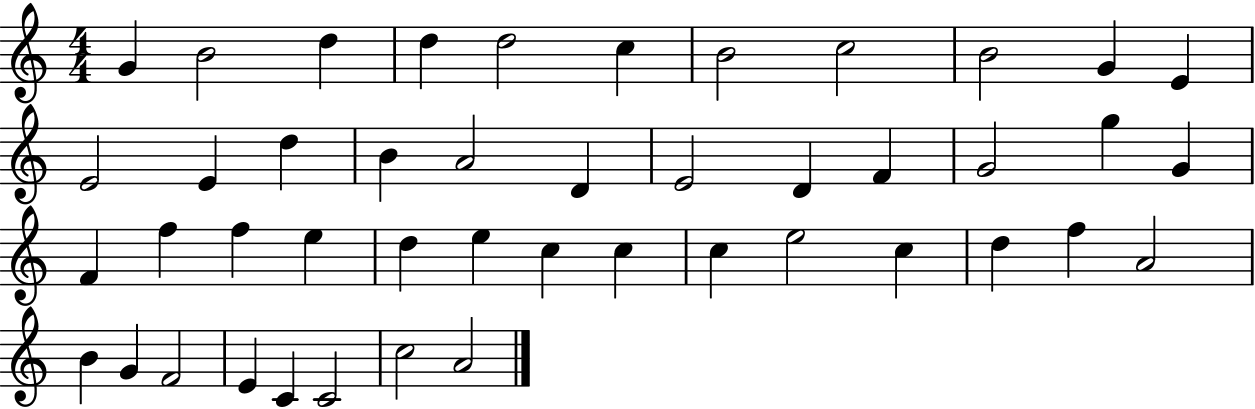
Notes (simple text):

G4/q B4/h D5/q D5/q D5/h C5/q B4/h C5/h B4/h G4/q E4/q E4/h E4/q D5/q B4/q A4/h D4/q E4/h D4/q F4/q G4/h G5/q G4/q F4/q F5/q F5/q E5/q D5/q E5/q C5/q C5/q C5/q E5/h C5/q D5/q F5/q A4/h B4/q G4/q F4/h E4/q C4/q C4/h C5/h A4/h